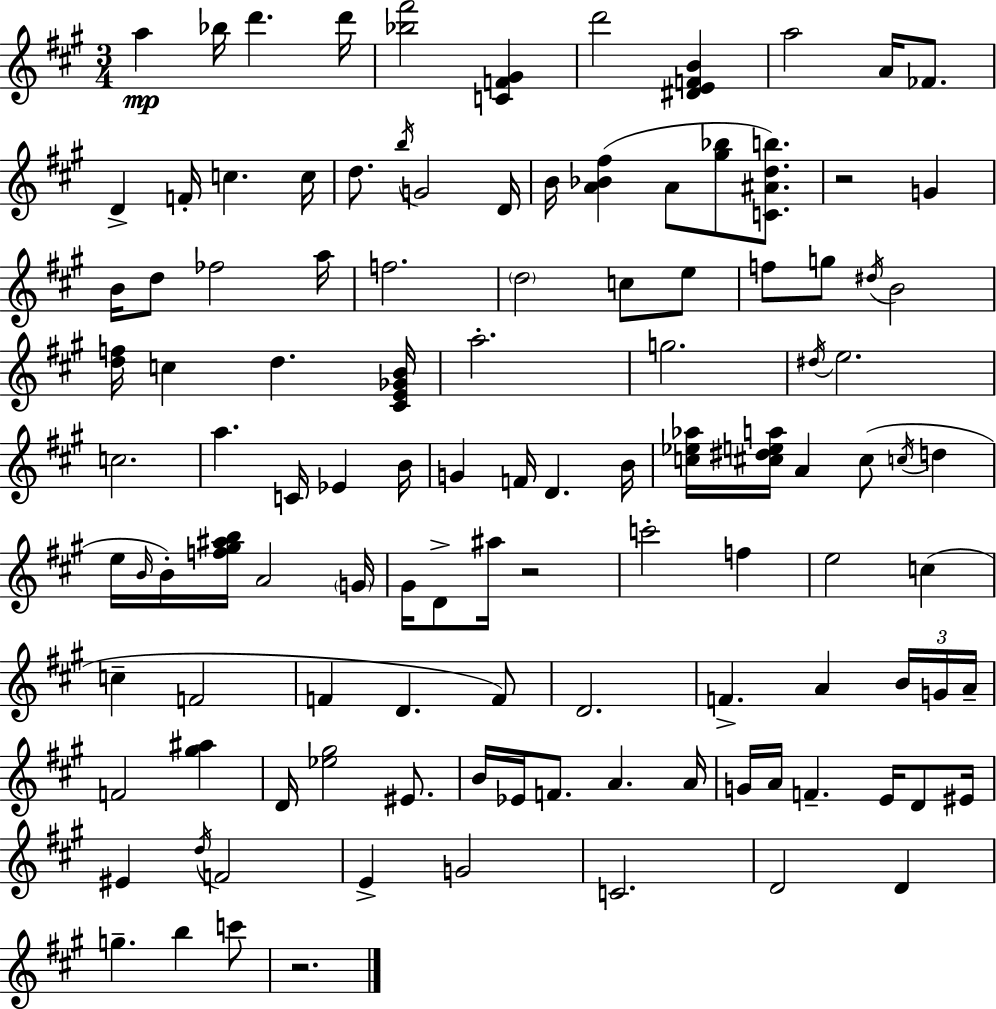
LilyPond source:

{
  \clef treble
  \numericTimeSignature
  \time 3/4
  \key a \major
  a''4\mp bes''16 d'''4. d'''16 | <bes'' fis'''>2 <c' f' gis'>4 | d'''2 <dis' e' f' b'>4 | a''2 a'16 fes'8. | \break d'4-> f'16-. c''4. c''16 | d''8. \acciaccatura { b''16 } g'2 d'16 | b'16 <a' bes' fis''>4( a'8 <gis'' bes''>8 <c' ais' d'' b''>8.) | r2 g'4 | \break b'16 d''8 fes''2 a''16 | f''2. | \parenthesize d''2 c''8 e''8 | f''8 g''8 \acciaccatura { dis''16 } b'2 | \break <d'' f''>16 c''4 d''4. <cis' e' ges' b'>16 | a''2.-. | g''2. | \acciaccatura { dis''16 } e''2. | \break c''2. | a''4. c'16 ees'4 b'16 | g'4 f'16 d'4. b'16 | <c'' ees'' aes''>16 <cis'' dis'' e'' a''>16 a'4 cis''8( \acciaccatura { c''16 } d''4 | \break e''16 \grace { b'16 } b'16-.) <f'' gis'' ais'' b''>16 a'2 \parenthesize g'16 | gis'16 d'8-> ais''16 r2 | c'''2-. f''4 | e''2 c''4( | \break c''4-- f'2 | f'4 d'4. f'8) | d'2. | f'4.-> a'4 \tuplet 3/2 { b'16 g'16 a'16-- } | \break f'2 <gis'' ais''>4 | d'16 <ees'' gis''>2 eis'8. | b'16 ees'16 f'8. a'4. a'16 | g'16 a'16 f'4.-- e'16 d'8 eis'16 | \break eis'4 \acciaccatura { d''16 } f'2 | e'4-> g'2 | c'2. | d'2 d'4 | \break g''4.-- b''4 c'''8 | r2. | \bar "|."
}